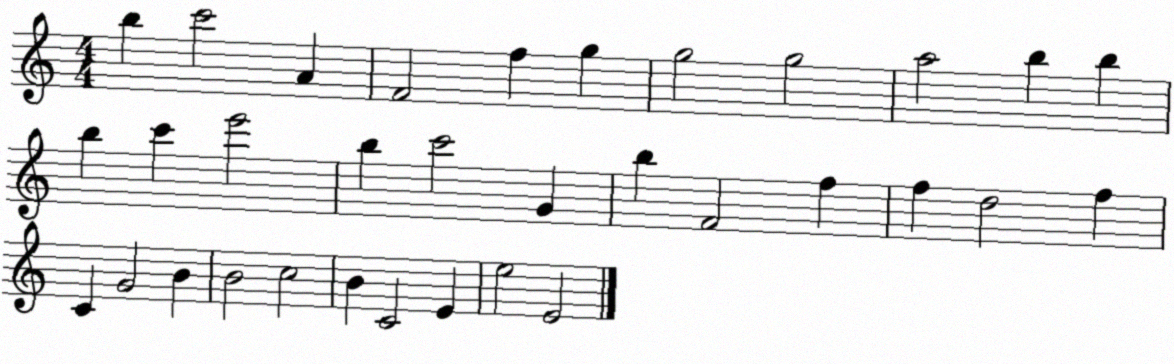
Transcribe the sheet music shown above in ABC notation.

X:1
T:
M:4/4
L:1/8
K:C
b2 c'4 A2 | F4 f2 g2 | g4 g4 | a4 b2 b2 |
b2 c'2 e'4 | b2 c'4 G2 | b2 F4 f2 | f2 d4 f2 |
C2 G4 B2 | B4 c4 | B2 C4 E2 | e4 E4 |]